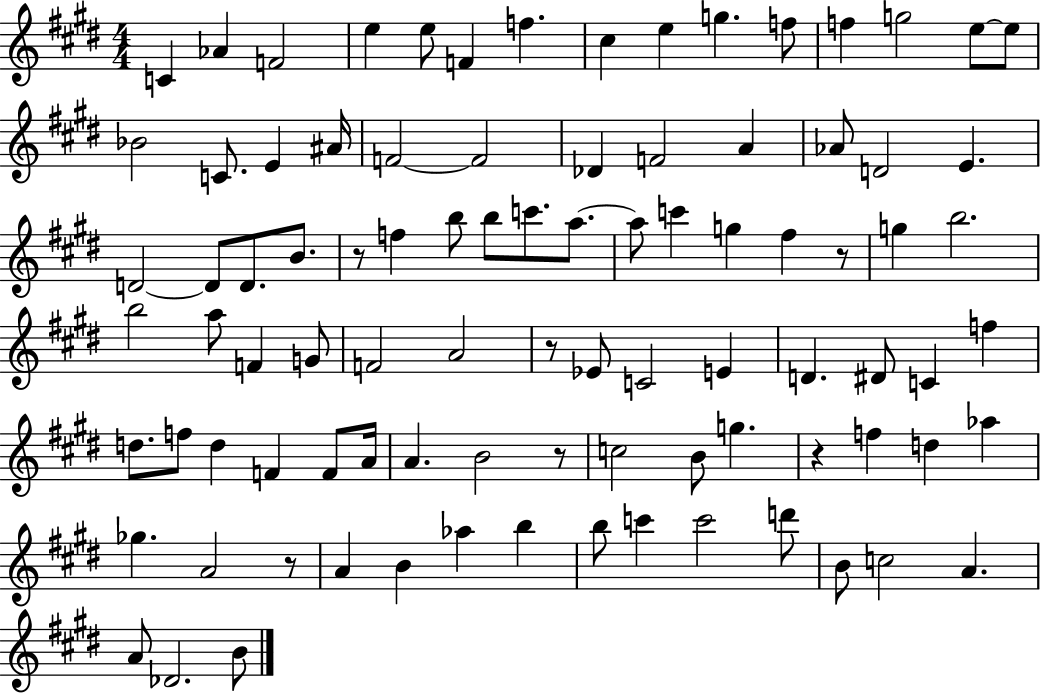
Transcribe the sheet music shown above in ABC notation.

X:1
T:
M:4/4
L:1/8
K:E
=C2 _A2 =F4 | e2 e =F2 =f3 | c2 e2 =g3 =f | =f2 =g4 e- e |
_B4 =C3/2 E2 ^A/2 | =F4- =F4 | _D2 =F4 A2 | _A =D4 E3 |
=D4- =D =D3/2 B3/2 | z =f2 b b =c'3/2 a3/2- | a =c'2 =g2 f2 z | =g2 b6 |
b4 a =F2 =G | =F4 A4 | z _E =C4 =E2 | =D3 ^D =C2 =f2 |
=d3/2 =f =d2 =F2 =F A/2 | A3 B4 z | =c4 B =g3 | z2 =f2 =d2 _a2 |
_g3 A4 z | A2 B2 _a2 b2 | b =c'2 =c'4 =d' | B =c4 A3 |
A _D6 B |]